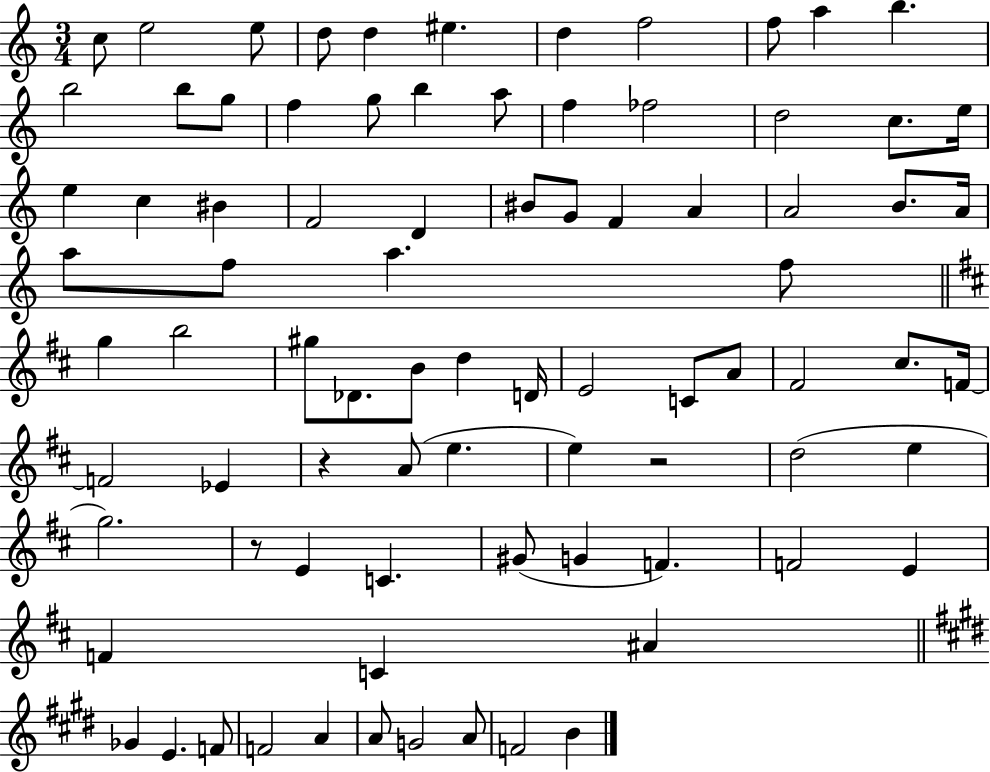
{
  \clef treble
  \numericTimeSignature
  \time 3/4
  \key c \major
  c''8 e''2 e''8 | d''8 d''4 eis''4. | d''4 f''2 | f''8 a''4 b''4. | \break b''2 b''8 g''8 | f''4 g''8 b''4 a''8 | f''4 fes''2 | d''2 c''8. e''16 | \break e''4 c''4 bis'4 | f'2 d'4 | bis'8 g'8 f'4 a'4 | a'2 b'8. a'16 | \break a''8 f''8 a''4. f''8 | \bar "||" \break \key b \minor g''4 b''2 | gis''8 des'8. b'8 d''4 d'16 | e'2 c'8 a'8 | fis'2 cis''8. f'16~ | \break f'2 ees'4 | r4 a'8( e''4. | e''4) r2 | d''2( e''4 | \break g''2.) | r8 e'4 c'4. | gis'8( g'4 f'4.) | f'2 e'4 | \break f'4 c'4 ais'4 | \bar "||" \break \key e \major ges'4 e'4. f'8 | f'2 a'4 | a'8 g'2 a'8 | f'2 b'4 | \break \bar "|."
}